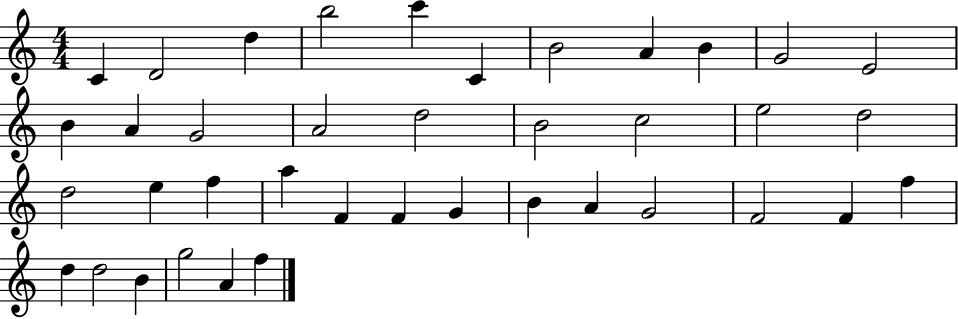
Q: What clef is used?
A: treble